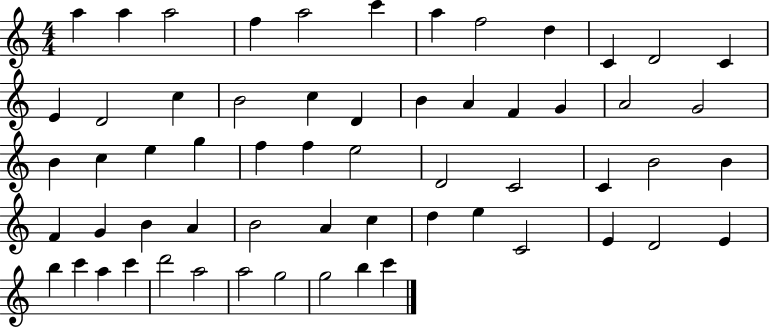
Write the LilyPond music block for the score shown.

{
  \clef treble
  \numericTimeSignature
  \time 4/4
  \key c \major
  a''4 a''4 a''2 | f''4 a''2 c'''4 | a''4 f''2 d''4 | c'4 d'2 c'4 | \break e'4 d'2 c''4 | b'2 c''4 d'4 | b'4 a'4 f'4 g'4 | a'2 g'2 | \break b'4 c''4 e''4 g''4 | f''4 f''4 e''2 | d'2 c'2 | c'4 b'2 b'4 | \break f'4 g'4 b'4 a'4 | b'2 a'4 c''4 | d''4 e''4 c'2 | e'4 d'2 e'4 | \break b''4 c'''4 a''4 c'''4 | d'''2 a''2 | a''2 g''2 | g''2 b''4 c'''4 | \break \bar "|."
}